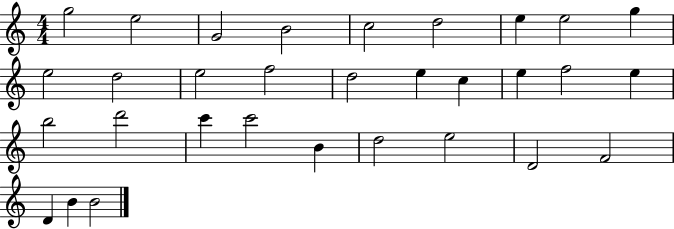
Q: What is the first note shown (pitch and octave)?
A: G5